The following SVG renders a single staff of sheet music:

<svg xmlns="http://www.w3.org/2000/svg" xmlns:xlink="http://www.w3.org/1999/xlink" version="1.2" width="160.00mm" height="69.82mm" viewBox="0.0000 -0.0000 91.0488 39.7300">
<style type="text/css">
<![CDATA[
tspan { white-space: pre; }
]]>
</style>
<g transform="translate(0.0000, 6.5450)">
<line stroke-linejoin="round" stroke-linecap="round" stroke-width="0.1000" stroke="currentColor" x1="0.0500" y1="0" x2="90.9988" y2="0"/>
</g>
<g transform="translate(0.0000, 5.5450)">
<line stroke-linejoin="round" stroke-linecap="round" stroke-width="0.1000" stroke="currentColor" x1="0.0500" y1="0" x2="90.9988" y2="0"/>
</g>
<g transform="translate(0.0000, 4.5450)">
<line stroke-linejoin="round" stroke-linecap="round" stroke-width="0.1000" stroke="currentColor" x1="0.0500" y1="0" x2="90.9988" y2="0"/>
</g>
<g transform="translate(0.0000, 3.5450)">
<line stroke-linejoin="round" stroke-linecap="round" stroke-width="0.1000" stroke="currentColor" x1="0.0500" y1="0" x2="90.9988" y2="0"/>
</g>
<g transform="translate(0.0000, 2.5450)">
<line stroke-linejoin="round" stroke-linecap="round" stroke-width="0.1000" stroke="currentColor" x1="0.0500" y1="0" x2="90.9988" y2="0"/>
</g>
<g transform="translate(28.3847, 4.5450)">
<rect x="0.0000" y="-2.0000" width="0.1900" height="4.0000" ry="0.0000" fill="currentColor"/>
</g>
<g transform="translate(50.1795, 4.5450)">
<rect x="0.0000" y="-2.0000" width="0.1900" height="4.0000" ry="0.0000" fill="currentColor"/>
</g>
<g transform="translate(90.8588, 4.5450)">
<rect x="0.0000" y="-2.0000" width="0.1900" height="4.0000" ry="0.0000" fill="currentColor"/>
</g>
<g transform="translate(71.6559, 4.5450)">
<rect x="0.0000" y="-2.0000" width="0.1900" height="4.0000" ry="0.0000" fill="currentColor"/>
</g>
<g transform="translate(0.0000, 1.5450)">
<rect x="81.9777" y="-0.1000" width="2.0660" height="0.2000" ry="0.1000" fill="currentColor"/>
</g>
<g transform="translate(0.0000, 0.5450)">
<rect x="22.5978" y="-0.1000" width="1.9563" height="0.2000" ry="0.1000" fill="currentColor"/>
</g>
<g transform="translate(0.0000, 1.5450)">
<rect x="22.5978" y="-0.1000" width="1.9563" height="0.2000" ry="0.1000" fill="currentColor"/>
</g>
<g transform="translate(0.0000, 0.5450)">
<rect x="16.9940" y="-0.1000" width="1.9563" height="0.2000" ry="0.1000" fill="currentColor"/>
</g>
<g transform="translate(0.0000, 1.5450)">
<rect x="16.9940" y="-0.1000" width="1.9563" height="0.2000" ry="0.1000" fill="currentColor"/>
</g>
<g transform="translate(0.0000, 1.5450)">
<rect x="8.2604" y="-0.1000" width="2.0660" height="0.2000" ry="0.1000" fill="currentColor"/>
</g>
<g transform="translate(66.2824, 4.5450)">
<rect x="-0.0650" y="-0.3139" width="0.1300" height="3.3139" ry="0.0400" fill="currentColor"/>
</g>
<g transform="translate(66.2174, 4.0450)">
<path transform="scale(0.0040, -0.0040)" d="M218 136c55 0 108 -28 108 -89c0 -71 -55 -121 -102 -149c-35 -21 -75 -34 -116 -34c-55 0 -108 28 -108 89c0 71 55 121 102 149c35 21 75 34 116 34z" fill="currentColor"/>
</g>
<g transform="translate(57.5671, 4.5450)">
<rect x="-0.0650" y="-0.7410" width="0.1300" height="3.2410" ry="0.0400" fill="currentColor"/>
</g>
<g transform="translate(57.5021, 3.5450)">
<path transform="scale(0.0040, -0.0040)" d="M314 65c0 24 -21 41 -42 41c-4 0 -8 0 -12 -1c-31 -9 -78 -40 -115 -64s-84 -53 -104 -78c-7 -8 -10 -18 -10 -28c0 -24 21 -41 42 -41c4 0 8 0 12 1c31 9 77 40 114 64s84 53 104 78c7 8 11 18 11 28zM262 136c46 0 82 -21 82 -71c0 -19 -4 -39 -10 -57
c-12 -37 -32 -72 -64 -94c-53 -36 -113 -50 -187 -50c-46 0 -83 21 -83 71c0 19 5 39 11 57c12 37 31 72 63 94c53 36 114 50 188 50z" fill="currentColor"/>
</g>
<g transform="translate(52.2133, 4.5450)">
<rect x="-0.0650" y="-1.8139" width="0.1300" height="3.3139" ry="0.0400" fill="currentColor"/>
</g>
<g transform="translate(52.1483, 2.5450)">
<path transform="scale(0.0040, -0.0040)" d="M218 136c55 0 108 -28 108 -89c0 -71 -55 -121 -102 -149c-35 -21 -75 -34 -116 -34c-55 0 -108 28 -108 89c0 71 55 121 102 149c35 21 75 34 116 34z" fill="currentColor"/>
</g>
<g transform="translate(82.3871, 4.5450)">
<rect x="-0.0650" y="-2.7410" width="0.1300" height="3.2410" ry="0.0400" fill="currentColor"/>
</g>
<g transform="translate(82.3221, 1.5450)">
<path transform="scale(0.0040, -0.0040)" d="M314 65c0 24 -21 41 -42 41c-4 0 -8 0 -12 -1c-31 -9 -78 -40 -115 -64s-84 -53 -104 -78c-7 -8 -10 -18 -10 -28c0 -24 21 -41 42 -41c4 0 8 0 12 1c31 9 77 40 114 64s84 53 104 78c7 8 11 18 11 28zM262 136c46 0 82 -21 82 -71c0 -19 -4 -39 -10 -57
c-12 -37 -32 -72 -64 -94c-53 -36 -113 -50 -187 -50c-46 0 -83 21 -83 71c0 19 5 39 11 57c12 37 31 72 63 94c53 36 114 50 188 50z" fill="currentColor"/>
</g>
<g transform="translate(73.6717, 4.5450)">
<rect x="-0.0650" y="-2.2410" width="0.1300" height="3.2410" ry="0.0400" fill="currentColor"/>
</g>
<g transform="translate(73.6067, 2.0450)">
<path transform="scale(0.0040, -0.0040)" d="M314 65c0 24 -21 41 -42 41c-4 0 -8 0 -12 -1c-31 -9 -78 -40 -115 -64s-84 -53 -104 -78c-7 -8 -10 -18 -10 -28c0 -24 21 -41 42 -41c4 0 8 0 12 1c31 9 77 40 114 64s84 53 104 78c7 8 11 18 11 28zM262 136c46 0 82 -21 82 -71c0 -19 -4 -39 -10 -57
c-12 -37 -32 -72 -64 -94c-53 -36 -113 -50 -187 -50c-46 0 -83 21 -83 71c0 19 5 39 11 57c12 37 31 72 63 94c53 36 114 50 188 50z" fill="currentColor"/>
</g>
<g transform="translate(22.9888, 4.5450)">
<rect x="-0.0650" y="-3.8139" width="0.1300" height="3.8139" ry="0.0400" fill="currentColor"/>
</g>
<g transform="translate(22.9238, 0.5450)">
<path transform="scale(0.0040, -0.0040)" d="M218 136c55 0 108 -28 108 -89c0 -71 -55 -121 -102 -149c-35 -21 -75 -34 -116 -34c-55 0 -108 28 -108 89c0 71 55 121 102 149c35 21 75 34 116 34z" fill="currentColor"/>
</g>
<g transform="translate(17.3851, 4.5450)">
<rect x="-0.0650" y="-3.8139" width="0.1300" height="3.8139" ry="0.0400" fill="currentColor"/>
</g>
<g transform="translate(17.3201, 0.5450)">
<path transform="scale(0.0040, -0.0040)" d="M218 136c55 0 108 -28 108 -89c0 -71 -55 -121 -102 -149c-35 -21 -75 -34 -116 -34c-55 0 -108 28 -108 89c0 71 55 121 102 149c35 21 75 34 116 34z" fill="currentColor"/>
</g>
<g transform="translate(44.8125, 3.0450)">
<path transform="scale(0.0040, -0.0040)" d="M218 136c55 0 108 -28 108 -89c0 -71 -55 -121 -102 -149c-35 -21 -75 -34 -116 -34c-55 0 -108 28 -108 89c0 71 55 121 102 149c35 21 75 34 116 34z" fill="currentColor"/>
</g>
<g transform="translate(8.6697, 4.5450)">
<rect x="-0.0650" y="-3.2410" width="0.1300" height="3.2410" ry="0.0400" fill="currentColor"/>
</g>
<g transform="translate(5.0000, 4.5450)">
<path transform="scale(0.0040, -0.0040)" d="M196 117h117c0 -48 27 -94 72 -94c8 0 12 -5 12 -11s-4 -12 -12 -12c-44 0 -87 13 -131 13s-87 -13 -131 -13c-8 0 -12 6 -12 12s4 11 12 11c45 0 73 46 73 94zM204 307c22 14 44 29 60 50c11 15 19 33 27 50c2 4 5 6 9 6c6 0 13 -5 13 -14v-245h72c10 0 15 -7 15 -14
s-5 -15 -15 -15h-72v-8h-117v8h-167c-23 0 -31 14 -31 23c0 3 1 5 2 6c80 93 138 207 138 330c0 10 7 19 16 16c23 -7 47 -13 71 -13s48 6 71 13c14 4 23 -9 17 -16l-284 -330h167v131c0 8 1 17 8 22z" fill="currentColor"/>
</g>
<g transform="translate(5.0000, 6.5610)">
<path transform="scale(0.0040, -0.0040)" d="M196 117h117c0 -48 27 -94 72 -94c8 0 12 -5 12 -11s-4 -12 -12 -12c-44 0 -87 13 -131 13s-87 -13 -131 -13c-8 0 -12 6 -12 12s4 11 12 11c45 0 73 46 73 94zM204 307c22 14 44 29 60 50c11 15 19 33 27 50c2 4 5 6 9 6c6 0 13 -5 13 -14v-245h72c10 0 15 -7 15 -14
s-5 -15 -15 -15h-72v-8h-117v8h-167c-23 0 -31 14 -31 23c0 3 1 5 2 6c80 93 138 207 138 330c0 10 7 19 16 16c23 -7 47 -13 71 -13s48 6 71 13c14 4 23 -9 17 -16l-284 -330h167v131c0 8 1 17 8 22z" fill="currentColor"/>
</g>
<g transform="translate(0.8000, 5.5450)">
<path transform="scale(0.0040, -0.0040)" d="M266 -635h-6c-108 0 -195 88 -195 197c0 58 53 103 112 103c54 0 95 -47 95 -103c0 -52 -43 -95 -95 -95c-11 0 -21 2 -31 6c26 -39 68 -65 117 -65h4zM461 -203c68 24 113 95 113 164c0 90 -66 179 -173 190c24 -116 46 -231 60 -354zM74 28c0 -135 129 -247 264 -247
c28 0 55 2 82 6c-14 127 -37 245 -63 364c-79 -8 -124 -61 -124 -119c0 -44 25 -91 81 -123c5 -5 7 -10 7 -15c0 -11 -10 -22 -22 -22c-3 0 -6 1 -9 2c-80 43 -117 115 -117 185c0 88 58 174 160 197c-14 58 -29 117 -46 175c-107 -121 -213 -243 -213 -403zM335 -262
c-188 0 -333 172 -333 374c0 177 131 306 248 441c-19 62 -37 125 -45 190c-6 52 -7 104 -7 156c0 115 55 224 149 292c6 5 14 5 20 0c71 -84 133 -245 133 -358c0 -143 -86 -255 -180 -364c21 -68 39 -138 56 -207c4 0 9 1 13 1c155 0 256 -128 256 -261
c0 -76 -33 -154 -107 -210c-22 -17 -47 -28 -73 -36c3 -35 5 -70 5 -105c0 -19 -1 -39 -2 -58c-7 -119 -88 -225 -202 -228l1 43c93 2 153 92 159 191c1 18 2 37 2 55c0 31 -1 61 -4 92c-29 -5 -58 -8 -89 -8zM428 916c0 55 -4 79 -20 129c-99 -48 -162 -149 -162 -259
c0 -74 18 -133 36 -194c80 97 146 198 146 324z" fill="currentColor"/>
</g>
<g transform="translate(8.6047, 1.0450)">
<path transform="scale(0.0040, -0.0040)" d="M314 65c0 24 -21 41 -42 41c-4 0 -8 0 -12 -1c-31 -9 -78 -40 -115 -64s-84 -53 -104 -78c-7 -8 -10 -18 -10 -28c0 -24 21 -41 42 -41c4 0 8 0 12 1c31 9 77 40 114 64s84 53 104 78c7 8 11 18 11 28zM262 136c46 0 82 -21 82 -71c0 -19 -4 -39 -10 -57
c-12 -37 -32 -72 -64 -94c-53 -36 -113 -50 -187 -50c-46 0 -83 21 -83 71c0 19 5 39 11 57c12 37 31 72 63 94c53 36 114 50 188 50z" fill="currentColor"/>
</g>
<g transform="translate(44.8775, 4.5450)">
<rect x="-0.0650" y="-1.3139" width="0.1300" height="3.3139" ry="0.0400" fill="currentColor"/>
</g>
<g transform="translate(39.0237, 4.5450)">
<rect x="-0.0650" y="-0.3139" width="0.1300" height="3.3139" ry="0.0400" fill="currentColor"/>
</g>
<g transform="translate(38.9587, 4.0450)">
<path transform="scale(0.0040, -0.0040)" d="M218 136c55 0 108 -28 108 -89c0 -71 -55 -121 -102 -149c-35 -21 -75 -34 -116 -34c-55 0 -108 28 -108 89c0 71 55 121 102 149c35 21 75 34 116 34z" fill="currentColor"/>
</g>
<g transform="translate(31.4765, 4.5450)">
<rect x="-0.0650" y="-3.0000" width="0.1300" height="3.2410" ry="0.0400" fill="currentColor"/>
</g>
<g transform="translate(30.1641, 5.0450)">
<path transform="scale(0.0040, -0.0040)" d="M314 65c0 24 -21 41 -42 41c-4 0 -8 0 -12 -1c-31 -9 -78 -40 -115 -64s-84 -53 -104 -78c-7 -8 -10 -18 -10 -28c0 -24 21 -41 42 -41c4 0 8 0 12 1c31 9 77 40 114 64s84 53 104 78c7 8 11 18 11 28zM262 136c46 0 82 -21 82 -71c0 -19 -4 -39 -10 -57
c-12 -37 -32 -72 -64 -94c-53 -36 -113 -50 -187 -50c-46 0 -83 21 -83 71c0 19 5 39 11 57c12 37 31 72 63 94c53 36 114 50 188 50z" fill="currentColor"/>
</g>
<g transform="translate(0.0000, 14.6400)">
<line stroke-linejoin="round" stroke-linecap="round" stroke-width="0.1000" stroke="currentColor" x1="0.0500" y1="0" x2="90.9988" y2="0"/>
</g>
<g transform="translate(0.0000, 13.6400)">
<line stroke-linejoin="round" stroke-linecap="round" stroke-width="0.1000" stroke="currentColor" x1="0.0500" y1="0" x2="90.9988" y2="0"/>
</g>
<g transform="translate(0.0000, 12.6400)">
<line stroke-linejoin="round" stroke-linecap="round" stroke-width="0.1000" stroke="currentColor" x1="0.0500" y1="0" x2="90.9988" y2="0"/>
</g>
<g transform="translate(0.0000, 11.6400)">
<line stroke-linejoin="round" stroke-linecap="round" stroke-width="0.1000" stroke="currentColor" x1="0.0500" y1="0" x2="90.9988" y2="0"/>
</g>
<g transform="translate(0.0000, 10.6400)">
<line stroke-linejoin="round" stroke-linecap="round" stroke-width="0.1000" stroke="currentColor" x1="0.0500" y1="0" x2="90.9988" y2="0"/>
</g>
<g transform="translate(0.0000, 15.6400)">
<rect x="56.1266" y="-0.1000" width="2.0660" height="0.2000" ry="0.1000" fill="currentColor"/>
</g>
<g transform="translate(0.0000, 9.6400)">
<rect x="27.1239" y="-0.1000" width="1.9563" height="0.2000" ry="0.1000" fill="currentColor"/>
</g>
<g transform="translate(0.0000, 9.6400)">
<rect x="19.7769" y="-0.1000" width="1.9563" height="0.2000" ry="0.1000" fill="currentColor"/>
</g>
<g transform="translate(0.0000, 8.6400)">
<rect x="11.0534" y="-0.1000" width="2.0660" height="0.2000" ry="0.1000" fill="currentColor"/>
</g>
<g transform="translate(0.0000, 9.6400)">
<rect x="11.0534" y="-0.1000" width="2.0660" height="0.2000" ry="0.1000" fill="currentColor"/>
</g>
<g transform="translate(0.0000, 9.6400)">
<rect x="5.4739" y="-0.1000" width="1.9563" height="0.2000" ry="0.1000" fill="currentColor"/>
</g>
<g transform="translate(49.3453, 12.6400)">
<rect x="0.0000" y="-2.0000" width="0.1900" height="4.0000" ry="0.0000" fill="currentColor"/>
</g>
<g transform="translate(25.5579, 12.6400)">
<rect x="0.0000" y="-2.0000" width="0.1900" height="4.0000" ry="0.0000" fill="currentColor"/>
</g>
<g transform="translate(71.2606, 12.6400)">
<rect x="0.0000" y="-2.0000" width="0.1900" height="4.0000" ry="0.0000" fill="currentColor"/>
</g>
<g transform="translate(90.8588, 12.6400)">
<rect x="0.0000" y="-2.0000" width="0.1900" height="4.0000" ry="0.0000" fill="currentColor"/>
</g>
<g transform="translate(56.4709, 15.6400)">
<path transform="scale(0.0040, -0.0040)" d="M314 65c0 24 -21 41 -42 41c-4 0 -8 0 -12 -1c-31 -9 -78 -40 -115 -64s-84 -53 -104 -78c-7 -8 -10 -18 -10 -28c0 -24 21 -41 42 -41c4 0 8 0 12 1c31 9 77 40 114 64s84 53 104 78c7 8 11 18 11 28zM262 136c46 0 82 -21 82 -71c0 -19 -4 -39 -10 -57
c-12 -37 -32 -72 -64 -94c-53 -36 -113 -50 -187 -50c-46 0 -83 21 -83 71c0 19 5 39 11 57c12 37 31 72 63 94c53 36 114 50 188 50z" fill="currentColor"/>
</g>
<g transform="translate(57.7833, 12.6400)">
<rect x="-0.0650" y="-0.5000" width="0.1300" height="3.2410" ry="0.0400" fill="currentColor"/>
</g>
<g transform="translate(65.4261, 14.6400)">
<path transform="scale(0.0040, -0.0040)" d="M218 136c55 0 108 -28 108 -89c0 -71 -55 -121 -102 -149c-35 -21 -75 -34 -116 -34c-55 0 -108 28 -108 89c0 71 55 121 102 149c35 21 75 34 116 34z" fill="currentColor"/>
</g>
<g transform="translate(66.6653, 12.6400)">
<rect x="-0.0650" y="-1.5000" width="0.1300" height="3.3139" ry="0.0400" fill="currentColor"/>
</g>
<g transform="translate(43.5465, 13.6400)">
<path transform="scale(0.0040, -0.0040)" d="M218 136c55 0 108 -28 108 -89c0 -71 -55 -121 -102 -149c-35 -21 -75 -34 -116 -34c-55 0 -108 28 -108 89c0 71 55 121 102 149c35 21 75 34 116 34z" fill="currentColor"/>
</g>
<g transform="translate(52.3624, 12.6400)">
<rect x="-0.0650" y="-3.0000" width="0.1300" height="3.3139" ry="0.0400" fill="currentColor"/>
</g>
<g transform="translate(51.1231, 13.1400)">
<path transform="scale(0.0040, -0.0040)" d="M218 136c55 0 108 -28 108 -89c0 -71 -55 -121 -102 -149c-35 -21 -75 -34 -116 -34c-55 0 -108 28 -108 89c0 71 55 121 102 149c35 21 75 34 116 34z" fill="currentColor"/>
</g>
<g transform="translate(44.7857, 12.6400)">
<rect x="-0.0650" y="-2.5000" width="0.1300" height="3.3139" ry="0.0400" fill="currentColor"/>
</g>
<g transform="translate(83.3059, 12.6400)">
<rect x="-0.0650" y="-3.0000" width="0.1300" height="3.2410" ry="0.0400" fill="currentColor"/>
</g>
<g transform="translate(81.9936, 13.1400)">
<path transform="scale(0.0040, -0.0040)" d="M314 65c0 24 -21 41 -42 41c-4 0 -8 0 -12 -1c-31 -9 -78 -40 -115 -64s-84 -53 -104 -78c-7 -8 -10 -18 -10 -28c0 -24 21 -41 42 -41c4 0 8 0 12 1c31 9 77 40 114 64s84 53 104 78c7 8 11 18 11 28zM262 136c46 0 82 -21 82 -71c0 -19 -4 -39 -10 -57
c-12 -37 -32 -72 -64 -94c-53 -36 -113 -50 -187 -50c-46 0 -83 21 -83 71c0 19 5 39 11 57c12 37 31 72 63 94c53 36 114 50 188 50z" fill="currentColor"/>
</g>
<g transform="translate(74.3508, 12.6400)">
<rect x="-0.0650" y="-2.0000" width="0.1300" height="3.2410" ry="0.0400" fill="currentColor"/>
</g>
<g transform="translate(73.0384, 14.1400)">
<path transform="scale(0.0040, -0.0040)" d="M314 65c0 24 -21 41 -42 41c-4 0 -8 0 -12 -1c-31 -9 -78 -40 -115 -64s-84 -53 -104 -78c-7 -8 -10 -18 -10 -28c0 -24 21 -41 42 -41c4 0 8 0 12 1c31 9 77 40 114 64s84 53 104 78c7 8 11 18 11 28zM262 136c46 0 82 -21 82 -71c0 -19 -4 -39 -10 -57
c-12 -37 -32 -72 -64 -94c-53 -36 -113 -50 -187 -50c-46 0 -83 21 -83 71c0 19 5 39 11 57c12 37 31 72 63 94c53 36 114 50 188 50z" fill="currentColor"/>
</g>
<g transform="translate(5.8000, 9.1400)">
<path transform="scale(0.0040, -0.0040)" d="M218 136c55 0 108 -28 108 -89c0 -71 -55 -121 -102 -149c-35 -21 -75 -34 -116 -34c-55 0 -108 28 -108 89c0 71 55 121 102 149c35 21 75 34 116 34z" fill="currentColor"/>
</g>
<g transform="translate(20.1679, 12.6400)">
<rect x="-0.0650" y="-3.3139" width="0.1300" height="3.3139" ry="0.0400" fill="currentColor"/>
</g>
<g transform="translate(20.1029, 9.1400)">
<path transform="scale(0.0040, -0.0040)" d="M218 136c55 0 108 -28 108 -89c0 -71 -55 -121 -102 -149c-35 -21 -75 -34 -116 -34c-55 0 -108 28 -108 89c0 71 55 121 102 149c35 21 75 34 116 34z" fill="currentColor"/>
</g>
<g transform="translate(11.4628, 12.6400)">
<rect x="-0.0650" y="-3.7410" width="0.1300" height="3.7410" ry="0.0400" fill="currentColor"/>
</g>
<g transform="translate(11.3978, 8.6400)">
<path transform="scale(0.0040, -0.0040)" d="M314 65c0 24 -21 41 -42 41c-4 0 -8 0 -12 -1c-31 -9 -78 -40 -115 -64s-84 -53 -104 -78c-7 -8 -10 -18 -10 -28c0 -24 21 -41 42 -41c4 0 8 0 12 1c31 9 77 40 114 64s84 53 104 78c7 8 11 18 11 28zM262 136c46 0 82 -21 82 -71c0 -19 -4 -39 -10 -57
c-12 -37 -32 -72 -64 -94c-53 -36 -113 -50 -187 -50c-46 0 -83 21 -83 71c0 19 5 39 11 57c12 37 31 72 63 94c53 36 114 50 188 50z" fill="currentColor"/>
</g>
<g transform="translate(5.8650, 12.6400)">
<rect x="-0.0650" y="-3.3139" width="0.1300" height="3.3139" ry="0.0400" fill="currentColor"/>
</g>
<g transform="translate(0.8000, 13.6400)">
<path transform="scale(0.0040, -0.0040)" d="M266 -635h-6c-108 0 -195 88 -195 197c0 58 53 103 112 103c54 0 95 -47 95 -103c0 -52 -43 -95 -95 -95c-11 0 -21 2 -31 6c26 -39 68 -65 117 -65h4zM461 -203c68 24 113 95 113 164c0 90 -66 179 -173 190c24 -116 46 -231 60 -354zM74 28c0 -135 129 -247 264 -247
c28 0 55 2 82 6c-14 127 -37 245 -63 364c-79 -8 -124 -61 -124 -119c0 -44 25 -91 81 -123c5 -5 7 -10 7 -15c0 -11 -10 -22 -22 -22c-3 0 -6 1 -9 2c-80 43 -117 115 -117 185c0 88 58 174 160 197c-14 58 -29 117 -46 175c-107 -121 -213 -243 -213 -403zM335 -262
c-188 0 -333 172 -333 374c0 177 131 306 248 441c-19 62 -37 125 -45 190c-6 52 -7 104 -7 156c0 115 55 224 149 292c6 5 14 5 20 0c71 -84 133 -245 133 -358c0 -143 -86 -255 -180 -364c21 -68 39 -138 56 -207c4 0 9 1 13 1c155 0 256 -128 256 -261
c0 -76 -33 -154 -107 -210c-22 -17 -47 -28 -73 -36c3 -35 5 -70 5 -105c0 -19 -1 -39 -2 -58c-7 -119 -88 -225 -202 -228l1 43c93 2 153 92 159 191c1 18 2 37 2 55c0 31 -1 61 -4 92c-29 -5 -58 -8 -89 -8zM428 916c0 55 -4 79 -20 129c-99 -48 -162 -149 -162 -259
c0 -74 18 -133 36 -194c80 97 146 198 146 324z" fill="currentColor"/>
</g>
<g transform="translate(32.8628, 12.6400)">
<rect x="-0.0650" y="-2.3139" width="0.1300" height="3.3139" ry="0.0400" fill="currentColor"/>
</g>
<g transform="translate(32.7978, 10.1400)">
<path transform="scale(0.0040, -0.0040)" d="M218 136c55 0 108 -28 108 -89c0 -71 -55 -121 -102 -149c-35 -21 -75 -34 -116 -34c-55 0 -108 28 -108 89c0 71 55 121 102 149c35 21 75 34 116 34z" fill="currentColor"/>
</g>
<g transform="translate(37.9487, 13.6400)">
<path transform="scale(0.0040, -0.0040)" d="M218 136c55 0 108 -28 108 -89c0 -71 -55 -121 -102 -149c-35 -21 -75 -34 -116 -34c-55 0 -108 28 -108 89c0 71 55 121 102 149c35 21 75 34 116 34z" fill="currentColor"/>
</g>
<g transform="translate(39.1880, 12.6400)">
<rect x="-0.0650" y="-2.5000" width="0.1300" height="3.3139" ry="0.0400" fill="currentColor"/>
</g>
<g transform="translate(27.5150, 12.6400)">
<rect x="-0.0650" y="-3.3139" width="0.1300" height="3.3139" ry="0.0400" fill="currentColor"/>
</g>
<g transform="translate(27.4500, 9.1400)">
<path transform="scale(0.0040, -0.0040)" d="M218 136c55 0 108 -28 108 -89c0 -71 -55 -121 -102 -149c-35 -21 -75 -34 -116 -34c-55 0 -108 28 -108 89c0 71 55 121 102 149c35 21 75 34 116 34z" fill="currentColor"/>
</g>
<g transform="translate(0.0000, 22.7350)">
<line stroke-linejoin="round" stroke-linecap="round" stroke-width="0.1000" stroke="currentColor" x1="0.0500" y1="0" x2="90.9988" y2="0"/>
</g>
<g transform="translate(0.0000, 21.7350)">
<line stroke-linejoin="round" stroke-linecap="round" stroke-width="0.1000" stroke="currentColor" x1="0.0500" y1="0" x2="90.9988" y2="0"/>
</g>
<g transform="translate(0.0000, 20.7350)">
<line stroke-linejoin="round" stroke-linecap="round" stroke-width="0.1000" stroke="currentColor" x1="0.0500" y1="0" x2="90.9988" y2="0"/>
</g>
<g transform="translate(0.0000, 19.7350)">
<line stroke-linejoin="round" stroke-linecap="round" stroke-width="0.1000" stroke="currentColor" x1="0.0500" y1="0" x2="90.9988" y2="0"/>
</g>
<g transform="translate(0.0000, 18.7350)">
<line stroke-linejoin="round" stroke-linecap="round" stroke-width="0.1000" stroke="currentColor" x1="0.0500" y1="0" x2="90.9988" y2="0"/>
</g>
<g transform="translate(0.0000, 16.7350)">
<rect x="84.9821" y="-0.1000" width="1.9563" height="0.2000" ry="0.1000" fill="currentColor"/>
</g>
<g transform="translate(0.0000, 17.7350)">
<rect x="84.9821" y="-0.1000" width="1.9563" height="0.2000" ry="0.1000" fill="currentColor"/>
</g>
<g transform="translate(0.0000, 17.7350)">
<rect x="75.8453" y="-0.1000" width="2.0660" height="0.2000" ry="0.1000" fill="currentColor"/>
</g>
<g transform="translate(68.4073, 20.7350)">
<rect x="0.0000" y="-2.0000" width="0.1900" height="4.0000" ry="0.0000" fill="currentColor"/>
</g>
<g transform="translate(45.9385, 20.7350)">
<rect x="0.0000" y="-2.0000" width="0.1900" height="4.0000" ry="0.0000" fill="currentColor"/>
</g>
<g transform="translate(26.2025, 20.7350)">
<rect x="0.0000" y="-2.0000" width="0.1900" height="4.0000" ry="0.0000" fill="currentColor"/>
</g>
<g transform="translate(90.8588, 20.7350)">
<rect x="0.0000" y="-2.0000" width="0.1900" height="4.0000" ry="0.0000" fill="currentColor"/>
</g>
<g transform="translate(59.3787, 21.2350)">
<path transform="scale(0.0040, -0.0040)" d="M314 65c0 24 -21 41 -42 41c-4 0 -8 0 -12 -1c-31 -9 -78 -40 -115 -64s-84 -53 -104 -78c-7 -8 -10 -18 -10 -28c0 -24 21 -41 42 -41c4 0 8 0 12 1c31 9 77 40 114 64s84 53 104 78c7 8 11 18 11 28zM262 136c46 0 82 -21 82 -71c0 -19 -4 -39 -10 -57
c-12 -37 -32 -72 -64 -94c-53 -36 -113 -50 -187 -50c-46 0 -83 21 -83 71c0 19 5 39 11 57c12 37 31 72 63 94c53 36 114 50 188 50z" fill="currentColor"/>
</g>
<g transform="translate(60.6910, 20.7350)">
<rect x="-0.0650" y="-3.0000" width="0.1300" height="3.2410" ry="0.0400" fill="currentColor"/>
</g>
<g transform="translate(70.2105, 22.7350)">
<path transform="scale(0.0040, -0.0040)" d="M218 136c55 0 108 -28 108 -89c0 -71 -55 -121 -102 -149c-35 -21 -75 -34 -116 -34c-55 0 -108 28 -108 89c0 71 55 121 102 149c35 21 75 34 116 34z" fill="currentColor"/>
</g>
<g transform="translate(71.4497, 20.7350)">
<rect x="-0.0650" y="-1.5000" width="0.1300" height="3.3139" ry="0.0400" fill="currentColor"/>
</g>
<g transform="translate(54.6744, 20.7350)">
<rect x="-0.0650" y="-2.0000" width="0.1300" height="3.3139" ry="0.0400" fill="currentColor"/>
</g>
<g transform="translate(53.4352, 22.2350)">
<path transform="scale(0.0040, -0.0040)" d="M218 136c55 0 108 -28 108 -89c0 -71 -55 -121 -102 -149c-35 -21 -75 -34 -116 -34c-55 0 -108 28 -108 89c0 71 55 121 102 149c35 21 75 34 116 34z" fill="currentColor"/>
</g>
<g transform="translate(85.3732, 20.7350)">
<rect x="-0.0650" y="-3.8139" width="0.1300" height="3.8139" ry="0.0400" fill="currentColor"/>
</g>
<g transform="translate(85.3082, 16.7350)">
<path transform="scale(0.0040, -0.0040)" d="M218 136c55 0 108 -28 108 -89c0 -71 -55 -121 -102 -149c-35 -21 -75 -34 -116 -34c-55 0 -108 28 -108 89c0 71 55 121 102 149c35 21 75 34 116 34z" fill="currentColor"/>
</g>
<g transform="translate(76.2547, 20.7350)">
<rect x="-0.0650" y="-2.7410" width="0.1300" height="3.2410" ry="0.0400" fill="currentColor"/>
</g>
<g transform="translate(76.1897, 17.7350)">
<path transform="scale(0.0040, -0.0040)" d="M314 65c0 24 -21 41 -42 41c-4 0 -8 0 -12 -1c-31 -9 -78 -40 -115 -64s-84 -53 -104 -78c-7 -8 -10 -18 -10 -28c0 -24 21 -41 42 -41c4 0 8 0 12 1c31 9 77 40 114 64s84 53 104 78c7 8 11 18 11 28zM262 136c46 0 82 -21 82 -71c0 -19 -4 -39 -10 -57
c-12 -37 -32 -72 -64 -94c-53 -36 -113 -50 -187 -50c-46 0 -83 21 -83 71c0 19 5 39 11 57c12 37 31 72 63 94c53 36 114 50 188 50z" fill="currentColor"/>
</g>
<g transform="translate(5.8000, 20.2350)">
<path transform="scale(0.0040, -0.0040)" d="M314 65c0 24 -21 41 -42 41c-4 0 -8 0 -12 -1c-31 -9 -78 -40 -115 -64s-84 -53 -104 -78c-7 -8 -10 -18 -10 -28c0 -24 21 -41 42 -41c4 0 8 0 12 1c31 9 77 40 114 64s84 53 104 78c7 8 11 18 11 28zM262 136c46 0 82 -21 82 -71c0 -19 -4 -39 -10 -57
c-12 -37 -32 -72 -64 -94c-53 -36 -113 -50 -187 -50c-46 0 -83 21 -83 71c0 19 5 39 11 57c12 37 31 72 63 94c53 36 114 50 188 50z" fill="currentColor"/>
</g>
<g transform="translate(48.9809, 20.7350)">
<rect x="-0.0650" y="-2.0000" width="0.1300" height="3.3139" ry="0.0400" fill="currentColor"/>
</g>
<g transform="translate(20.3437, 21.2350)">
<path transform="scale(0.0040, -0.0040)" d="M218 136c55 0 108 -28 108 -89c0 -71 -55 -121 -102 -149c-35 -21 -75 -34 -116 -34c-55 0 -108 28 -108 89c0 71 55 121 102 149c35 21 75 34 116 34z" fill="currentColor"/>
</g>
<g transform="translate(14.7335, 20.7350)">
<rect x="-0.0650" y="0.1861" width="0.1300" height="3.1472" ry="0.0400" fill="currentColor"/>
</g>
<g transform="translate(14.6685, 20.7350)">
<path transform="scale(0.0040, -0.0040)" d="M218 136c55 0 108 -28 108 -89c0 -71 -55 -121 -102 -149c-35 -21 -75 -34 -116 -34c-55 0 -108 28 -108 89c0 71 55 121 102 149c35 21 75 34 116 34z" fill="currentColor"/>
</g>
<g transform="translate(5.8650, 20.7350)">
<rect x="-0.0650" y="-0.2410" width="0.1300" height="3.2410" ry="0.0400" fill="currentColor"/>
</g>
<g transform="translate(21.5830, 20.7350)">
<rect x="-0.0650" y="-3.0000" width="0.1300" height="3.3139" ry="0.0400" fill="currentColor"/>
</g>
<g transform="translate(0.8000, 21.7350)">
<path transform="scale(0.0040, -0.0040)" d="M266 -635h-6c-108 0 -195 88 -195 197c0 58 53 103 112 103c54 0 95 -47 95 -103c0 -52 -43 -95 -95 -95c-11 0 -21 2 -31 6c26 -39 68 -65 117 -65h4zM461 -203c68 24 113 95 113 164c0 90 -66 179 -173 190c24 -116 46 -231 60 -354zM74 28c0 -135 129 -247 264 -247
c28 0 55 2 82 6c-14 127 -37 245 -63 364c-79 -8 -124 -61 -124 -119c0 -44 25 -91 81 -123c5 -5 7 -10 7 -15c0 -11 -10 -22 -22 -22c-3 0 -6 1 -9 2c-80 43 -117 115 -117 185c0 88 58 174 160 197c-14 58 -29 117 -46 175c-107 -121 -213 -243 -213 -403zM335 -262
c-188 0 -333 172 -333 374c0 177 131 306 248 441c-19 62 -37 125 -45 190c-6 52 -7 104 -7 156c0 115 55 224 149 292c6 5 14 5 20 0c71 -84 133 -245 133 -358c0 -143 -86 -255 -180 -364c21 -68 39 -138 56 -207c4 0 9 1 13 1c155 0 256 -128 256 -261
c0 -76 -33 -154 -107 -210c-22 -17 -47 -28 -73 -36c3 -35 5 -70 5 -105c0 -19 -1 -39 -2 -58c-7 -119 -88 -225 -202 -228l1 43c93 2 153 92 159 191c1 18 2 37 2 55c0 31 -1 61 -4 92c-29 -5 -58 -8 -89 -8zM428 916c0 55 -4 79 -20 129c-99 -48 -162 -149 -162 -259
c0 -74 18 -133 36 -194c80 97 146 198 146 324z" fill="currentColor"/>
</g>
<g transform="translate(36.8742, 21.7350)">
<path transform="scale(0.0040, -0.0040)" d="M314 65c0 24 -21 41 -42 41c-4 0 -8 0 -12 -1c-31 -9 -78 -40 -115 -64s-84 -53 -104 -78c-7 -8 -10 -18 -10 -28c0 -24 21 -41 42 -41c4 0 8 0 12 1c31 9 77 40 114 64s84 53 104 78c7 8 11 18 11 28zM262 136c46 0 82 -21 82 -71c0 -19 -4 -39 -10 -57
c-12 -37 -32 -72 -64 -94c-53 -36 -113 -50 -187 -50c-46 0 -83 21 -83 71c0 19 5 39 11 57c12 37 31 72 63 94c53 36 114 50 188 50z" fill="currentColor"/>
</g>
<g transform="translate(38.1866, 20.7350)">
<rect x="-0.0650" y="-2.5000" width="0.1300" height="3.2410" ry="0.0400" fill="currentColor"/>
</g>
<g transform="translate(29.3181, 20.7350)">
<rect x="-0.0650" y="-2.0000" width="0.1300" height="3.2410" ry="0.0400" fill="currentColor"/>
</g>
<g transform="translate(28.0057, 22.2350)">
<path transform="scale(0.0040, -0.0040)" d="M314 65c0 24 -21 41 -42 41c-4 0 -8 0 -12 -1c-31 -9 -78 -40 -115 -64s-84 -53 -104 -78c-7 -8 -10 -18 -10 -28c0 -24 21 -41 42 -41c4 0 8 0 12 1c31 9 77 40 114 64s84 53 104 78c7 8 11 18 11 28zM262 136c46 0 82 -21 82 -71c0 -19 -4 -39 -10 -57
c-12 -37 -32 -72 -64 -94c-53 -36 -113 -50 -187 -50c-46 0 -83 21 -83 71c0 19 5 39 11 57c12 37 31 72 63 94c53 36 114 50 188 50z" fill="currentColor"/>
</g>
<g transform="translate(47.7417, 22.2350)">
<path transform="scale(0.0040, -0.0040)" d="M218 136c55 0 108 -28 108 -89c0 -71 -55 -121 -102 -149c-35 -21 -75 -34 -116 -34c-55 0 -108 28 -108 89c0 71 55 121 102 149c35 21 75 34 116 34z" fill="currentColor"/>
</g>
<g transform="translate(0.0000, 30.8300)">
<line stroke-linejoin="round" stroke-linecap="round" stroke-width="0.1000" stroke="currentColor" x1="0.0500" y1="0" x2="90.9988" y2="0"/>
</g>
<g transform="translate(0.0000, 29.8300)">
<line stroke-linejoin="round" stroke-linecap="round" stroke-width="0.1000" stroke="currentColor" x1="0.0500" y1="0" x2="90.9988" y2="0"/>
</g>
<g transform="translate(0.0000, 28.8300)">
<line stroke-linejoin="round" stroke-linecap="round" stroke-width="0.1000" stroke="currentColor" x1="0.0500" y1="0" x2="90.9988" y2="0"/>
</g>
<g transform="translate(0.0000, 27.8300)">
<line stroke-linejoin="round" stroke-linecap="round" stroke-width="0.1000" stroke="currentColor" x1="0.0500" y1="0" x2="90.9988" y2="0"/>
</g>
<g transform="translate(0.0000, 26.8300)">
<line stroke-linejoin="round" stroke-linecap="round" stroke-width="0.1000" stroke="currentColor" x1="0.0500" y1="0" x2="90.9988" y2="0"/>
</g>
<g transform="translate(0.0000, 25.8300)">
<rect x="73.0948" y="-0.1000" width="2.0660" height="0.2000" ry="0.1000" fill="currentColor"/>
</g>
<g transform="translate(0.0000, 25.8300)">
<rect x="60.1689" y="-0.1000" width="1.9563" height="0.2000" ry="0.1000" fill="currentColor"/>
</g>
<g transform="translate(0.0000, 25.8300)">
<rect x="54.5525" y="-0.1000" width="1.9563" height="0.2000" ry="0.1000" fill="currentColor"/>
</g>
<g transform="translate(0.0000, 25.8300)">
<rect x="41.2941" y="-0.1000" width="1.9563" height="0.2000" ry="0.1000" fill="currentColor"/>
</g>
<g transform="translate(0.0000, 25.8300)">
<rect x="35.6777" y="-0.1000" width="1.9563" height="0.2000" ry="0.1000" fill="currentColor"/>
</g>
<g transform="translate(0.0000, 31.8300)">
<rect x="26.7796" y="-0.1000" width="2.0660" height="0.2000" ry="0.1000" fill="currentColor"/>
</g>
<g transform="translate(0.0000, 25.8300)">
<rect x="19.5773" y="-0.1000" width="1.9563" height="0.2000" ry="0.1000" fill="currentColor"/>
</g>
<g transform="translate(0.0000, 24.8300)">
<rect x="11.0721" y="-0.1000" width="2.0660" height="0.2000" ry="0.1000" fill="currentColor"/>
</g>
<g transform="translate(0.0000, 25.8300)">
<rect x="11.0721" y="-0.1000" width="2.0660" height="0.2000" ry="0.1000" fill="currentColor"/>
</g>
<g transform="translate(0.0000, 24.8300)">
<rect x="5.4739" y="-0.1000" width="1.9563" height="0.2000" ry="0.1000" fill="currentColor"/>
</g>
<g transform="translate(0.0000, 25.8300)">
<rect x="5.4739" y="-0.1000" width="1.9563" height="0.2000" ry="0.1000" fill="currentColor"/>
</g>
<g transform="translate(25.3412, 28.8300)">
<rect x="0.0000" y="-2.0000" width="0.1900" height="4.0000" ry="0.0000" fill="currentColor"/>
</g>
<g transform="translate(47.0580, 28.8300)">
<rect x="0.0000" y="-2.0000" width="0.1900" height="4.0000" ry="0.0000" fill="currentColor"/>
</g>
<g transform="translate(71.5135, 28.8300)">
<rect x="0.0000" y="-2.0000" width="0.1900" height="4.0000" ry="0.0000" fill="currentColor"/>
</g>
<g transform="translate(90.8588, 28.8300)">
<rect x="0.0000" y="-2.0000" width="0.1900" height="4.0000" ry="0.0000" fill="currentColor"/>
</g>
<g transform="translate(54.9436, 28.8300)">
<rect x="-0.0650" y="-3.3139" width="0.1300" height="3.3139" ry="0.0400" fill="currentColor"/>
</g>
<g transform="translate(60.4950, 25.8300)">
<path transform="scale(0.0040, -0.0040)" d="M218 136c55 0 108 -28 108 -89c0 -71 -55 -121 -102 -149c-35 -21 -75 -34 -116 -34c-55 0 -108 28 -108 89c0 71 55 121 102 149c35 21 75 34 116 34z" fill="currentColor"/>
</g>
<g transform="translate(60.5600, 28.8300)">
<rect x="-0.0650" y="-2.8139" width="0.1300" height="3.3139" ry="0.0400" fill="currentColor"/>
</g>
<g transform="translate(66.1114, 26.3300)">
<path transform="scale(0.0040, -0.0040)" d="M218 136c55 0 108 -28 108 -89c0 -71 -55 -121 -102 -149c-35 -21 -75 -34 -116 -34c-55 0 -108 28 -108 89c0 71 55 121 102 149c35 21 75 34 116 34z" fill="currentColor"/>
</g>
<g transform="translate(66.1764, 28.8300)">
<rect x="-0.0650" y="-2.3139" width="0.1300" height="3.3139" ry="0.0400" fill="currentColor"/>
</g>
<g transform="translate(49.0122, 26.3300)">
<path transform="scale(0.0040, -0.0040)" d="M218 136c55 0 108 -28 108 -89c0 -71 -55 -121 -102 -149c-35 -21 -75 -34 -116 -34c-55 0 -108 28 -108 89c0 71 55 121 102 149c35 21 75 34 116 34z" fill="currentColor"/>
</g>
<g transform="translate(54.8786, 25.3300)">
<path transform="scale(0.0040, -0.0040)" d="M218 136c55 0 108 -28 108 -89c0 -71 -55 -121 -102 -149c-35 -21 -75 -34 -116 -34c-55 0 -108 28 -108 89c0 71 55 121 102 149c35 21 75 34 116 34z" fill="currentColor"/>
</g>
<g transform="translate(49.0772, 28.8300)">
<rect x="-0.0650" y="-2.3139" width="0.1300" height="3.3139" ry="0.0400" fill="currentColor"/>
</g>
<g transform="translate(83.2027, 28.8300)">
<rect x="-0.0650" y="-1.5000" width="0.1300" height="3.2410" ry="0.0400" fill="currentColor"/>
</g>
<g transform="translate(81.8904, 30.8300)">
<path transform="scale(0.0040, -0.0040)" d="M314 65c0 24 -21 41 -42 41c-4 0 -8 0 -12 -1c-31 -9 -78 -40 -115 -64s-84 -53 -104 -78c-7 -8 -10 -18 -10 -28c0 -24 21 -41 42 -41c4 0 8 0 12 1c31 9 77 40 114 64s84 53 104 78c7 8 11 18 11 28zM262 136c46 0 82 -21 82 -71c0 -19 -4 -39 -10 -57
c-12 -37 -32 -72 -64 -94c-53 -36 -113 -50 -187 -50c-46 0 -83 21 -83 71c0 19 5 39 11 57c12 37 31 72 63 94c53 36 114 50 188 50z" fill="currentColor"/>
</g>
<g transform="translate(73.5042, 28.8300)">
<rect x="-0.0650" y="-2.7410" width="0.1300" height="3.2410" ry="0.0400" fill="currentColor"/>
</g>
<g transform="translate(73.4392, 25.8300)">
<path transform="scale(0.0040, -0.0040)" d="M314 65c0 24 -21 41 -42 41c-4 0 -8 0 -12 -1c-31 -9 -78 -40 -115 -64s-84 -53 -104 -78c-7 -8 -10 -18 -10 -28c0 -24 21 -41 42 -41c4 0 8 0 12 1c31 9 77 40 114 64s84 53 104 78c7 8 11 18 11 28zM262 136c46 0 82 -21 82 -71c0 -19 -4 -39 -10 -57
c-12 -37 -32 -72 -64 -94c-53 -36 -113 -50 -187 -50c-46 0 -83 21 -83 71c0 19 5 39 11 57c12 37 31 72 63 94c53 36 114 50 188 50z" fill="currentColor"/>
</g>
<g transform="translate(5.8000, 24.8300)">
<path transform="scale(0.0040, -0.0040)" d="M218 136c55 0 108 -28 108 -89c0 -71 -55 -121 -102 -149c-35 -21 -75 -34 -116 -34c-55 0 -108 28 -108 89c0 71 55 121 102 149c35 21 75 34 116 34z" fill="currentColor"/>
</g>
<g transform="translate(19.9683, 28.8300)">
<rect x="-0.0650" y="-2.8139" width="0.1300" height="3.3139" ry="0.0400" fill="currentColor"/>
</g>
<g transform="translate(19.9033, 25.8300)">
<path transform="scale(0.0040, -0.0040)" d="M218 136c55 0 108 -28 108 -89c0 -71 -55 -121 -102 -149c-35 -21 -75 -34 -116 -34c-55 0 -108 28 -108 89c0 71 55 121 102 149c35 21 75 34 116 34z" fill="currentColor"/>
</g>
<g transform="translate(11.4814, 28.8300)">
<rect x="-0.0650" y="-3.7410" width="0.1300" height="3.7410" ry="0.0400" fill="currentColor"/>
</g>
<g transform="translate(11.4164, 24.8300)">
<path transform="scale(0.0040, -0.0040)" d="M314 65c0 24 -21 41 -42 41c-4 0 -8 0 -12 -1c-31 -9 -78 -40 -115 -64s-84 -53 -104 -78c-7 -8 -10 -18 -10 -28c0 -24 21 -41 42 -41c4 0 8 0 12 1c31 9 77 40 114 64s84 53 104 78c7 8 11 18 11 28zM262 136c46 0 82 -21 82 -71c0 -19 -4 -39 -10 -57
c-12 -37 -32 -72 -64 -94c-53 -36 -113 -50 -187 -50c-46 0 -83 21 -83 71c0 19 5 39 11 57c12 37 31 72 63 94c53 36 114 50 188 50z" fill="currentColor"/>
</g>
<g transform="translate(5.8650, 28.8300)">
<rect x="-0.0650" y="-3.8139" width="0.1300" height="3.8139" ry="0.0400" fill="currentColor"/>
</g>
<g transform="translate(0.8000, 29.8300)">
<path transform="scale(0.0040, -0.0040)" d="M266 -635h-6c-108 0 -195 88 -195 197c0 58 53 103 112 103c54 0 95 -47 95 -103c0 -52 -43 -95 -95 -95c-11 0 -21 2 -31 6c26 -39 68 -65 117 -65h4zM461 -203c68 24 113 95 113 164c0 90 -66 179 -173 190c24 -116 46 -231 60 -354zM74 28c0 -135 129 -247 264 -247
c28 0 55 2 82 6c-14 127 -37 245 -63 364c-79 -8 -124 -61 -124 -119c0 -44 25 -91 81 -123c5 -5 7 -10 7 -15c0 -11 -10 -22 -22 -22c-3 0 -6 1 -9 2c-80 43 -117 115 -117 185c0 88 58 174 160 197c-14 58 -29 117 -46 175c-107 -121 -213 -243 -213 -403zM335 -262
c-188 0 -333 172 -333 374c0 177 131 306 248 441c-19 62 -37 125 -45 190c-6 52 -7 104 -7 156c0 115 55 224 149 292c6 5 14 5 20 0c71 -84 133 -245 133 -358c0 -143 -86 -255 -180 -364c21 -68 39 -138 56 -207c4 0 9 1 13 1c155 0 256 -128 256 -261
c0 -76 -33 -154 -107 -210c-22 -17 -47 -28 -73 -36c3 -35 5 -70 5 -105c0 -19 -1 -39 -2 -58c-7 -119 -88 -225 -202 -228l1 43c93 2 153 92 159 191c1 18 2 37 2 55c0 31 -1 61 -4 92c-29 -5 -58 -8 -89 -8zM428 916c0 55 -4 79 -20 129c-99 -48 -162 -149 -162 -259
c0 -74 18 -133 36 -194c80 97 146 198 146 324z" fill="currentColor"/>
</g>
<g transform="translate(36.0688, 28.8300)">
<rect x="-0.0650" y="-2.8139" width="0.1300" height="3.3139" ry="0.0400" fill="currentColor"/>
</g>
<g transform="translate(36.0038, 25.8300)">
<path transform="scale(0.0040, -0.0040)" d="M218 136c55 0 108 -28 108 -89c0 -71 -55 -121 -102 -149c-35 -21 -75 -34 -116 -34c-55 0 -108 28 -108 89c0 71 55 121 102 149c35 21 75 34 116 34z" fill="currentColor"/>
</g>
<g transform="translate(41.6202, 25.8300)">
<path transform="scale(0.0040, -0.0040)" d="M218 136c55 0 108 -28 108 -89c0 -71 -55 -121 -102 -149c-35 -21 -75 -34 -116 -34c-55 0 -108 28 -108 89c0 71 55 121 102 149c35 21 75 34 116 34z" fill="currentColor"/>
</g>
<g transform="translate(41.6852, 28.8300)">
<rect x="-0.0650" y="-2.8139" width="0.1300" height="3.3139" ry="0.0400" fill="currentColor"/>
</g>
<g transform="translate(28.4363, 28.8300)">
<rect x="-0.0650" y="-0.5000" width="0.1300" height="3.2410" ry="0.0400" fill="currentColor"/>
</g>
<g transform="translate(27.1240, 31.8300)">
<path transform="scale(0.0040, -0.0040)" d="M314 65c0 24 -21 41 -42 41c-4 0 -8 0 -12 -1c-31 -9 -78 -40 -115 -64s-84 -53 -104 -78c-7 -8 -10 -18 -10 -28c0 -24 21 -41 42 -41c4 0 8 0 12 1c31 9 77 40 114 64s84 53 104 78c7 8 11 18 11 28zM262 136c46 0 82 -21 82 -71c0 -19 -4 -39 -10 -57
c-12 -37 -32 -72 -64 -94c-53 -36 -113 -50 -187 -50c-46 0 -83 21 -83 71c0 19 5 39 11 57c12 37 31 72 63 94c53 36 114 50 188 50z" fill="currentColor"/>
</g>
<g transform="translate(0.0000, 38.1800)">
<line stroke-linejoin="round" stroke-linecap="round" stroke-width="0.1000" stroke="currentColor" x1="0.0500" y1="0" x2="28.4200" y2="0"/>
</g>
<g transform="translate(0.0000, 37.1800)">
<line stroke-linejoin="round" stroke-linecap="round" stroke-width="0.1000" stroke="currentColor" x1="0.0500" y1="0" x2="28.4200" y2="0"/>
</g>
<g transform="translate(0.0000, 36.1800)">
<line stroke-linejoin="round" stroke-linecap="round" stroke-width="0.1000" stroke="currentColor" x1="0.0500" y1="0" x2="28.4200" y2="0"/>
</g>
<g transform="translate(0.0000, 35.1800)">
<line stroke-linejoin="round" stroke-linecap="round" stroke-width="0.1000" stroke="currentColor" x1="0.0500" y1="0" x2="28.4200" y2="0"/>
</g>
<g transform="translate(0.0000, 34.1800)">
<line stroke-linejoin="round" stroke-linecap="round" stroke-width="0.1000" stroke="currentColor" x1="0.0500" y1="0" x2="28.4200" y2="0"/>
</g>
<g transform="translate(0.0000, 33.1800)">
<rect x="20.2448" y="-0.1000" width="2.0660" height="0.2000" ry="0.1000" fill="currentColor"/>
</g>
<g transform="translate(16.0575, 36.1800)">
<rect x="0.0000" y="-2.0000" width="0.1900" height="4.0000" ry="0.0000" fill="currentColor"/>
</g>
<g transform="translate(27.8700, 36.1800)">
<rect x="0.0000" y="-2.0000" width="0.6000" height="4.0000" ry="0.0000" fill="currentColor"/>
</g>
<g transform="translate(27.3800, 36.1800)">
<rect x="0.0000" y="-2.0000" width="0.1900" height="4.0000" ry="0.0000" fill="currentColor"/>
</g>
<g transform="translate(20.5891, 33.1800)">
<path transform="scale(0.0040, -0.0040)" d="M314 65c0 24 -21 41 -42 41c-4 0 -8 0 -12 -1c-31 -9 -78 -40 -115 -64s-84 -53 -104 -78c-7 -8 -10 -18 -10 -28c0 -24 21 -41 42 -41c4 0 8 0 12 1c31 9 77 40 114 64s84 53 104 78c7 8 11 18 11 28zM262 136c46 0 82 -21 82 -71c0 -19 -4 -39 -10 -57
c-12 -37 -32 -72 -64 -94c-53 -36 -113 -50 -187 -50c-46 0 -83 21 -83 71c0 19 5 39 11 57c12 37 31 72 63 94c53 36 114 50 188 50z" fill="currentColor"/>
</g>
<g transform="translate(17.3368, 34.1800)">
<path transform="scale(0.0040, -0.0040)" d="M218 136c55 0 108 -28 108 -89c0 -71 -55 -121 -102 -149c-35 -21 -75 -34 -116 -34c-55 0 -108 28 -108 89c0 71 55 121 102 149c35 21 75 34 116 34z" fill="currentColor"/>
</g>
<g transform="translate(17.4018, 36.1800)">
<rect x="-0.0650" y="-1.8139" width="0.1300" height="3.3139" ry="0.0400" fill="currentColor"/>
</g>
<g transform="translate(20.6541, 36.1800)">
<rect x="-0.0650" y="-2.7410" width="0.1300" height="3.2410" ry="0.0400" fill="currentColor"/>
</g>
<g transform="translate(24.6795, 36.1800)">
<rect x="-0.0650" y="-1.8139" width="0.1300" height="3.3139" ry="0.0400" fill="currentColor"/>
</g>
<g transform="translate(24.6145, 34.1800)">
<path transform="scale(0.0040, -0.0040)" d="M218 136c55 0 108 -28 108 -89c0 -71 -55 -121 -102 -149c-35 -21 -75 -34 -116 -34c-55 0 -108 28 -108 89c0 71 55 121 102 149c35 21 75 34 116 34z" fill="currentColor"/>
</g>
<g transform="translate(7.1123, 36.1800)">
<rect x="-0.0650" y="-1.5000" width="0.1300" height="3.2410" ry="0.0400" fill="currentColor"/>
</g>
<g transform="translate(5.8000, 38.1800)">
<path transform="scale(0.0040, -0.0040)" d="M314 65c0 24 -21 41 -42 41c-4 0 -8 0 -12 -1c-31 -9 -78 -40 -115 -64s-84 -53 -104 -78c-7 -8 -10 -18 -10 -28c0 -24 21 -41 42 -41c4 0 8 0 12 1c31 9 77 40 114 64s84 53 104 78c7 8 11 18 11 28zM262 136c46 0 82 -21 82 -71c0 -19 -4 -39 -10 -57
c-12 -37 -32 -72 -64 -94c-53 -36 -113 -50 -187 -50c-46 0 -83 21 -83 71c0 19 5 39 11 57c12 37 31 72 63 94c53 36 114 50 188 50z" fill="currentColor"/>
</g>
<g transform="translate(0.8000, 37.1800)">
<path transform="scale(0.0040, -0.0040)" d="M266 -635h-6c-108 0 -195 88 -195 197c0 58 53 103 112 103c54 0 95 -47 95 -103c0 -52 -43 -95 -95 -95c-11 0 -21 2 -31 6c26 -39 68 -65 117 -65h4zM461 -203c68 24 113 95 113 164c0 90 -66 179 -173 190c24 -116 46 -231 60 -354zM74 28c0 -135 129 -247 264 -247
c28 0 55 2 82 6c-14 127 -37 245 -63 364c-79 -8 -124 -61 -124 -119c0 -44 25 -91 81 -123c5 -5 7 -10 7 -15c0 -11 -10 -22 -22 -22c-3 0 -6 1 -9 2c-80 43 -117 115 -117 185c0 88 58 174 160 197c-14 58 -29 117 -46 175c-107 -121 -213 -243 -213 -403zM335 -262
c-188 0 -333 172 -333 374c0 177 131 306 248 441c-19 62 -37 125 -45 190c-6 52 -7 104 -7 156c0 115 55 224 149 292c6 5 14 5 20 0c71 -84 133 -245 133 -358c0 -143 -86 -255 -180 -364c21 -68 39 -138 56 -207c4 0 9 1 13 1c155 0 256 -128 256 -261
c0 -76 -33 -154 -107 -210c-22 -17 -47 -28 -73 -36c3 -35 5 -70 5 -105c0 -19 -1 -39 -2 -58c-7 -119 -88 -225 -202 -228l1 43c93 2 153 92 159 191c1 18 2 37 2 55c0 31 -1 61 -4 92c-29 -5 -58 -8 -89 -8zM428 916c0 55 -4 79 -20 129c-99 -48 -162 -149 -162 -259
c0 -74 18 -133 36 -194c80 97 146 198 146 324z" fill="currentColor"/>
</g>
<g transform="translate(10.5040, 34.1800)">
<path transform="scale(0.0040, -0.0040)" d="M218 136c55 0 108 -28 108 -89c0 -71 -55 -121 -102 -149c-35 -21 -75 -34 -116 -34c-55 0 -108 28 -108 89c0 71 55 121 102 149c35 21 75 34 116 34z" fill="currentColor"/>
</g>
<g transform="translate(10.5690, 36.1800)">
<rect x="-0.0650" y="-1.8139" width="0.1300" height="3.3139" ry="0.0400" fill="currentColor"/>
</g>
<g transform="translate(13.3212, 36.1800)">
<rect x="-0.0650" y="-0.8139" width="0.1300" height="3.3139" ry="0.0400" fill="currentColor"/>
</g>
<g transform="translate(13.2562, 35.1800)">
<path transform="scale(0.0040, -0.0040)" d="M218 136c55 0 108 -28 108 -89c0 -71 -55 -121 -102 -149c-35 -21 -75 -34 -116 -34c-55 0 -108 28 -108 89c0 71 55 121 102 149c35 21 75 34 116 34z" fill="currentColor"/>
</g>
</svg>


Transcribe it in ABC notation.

X:1
T:
M:4/4
L:1/8
K:C
b4 c'2 c'2 | A4 c2 e2 | f2 d4 c2 | g4 a4 |
b2 c'4 b2 | b2 g2 G2 G2 | A2 C4 E2 | F4 A4 |
c4 B2 A2 | F4 G4 | F2 F2 A4 | E2 a4 c'2 |
c'2 c'4 a2 | C4 a2 a2 | g2 b2 a2 g2 | a4 E4 |
E4 f2 d2 | f2 a4 f2 |]